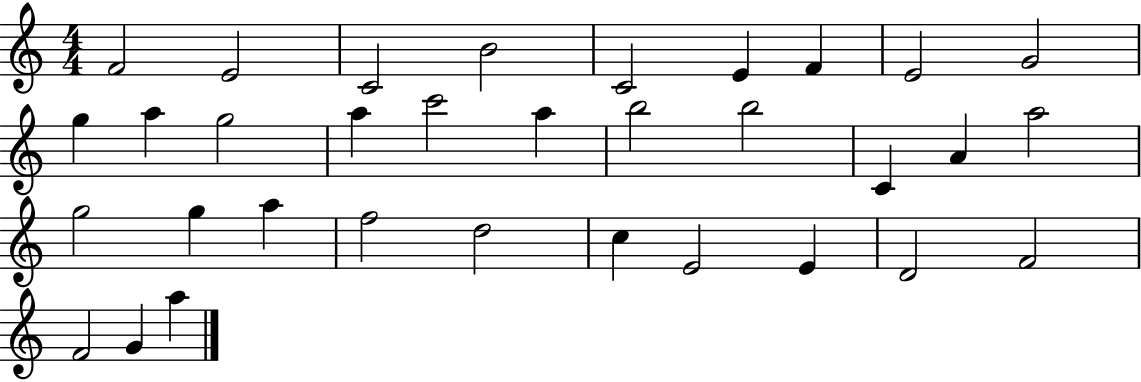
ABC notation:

X:1
T:
M:4/4
L:1/8
K:C
F4 E4 | C4 B4 | C4 E2 F2 | E4 G4 |
g2 a2 g4 | a2 c'4 a2 | b4 b4 | C2 A2 a4 |
g4 g2 a2 | f4 d4 | c2 E4 E2 | D4 F4 |
F4 G2 a2 |]